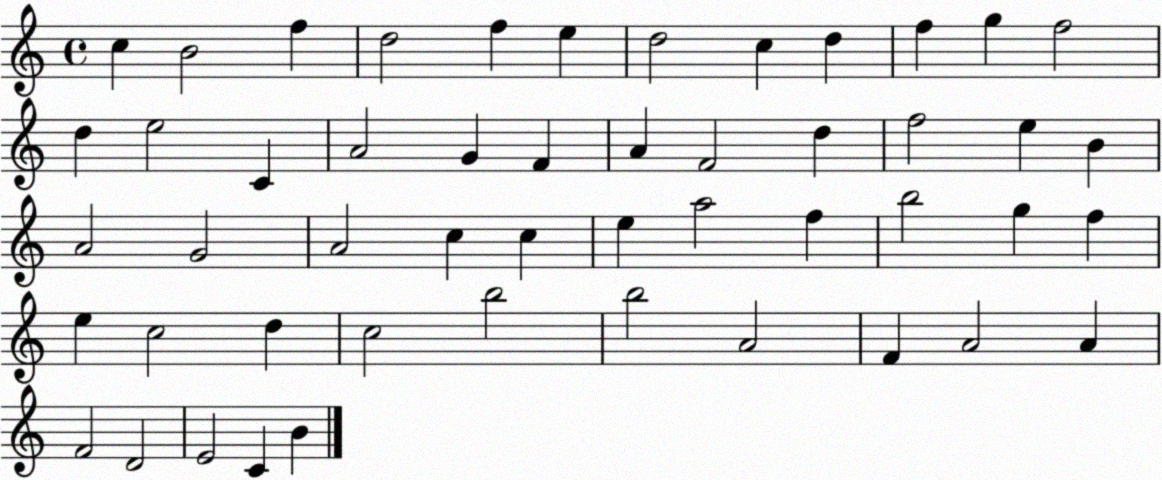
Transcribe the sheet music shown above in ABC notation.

X:1
T:
M:C
L:1/8
K:C
c2 B4 f2 | d4 f2 e2 | d4 c2 d2 | f2 g2 f4 |
d2 e4 C2 | A4 G2 F2 | A2 F4 d2 | f4 e2 B2 |
A4 G4 | A4 c2 c2 | e2 a4 f2 | b4 g2 f2 |
e2 c4 d2 | c4 b4 | b4 A4 | F2 A4 A2 |
F4 D4 | E4 C2 B2 |]